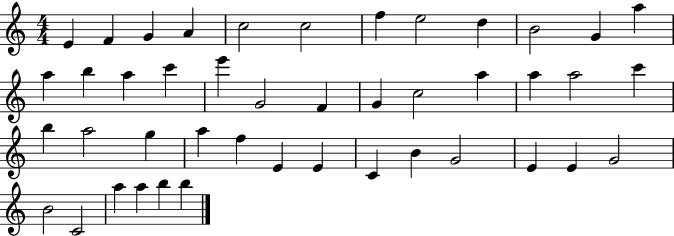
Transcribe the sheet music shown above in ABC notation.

X:1
T:
M:4/4
L:1/8
K:C
E2 F2 G2 A2 | c4 c4 | f2 e4 d2 | B4 G2 a2 |
a2 b2 a2 c'2 | e'2 G4 F2 | G2 c4 a2 | a2 a4 c'2 |
b2 a4 g2 | a2 f2 E2 E2 | C2 B2 G4 | E2 E2 G4 |
B4 C4 | a2 a2 b2 b2 |]